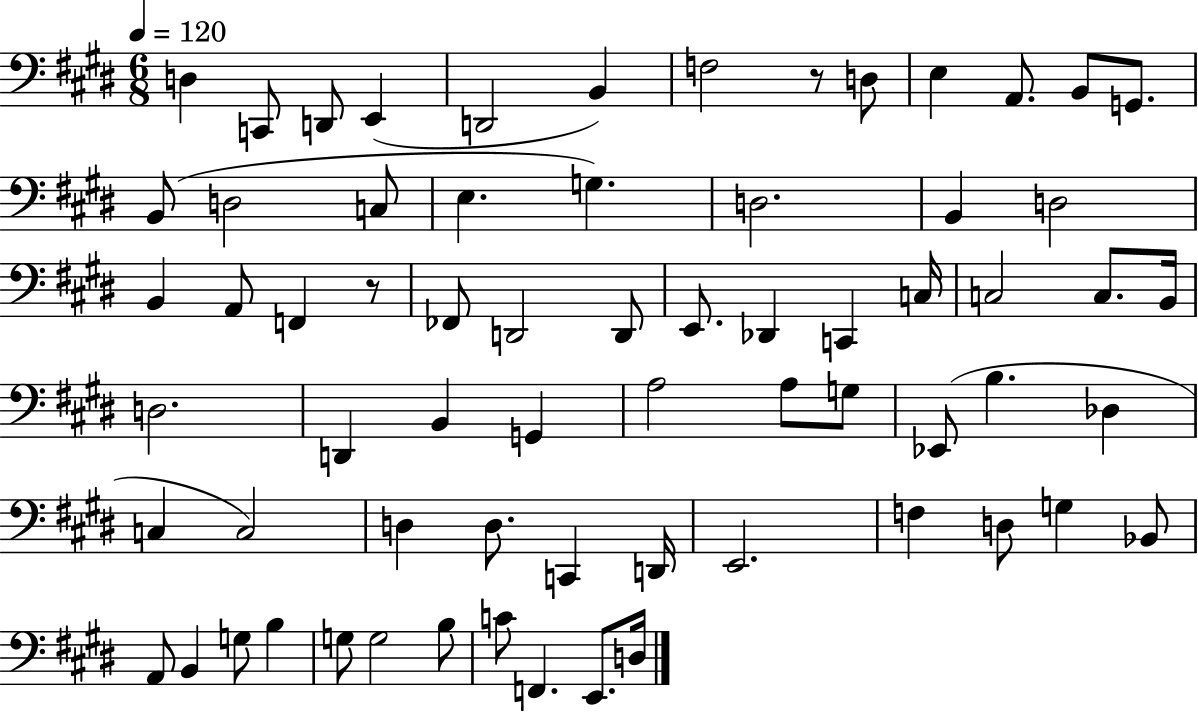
{
  \clef bass
  \numericTimeSignature
  \time 6/8
  \key e \major
  \tempo 4 = 120
  d4 c,8 d,8 e,4( | d,2 b,4) | f2 r8 d8 | e4 a,8. b,8 g,8. | \break b,8( d2 c8 | e4. g4.) | d2. | b,4 d2 | \break b,4 a,8 f,4 r8 | fes,8 d,2 d,8 | e,8. des,4 c,4 c16 | c2 c8. b,16 | \break d2. | d,4 b,4 g,4 | a2 a8 g8 | ees,8( b4. des4 | \break c4 c2) | d4 d8. c,4 d,16 | e,2. | f4 d8 g4 bes,8 | \break a,8 b,4 g8 b4 | g8 g2 b8 | c'8 f,4. e,8. d16 | \bar "|."
}